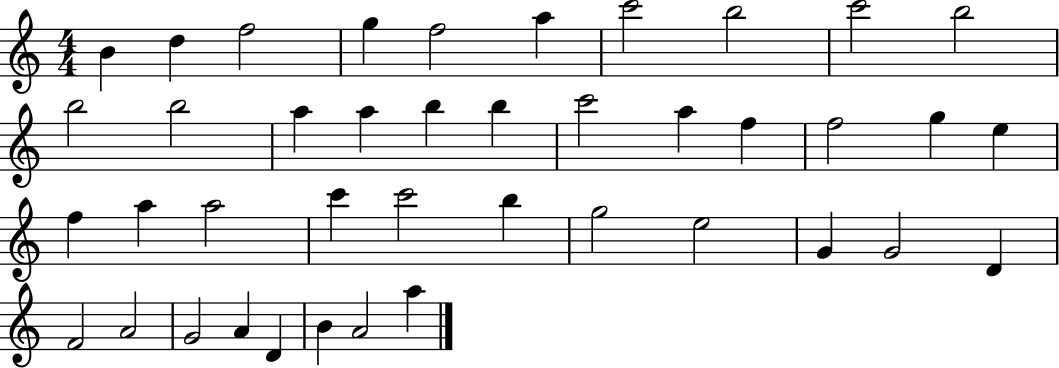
{
  \clef treble
  \numericTimeSignature
  \time 4/4
  \key c \major
  b'4 d''4 f''2 | g''4 f''2 a''4 | c'''2 b''2 | c'''2 b''2 | \break b''2 b''2 | a''4 a''4 b''4 b''4 | c'''2 a''4 f''4 | f''2 g''4 e''4 | \break f''4 a''4 a''2 | c'''4 c'''2 b''4 | g''2 e''2 | g'4 g'2 d'4 | \break f'2 a'2 | g'2 a'4 d'4 | b'4 a'2 a''4 | \bar "|."
}